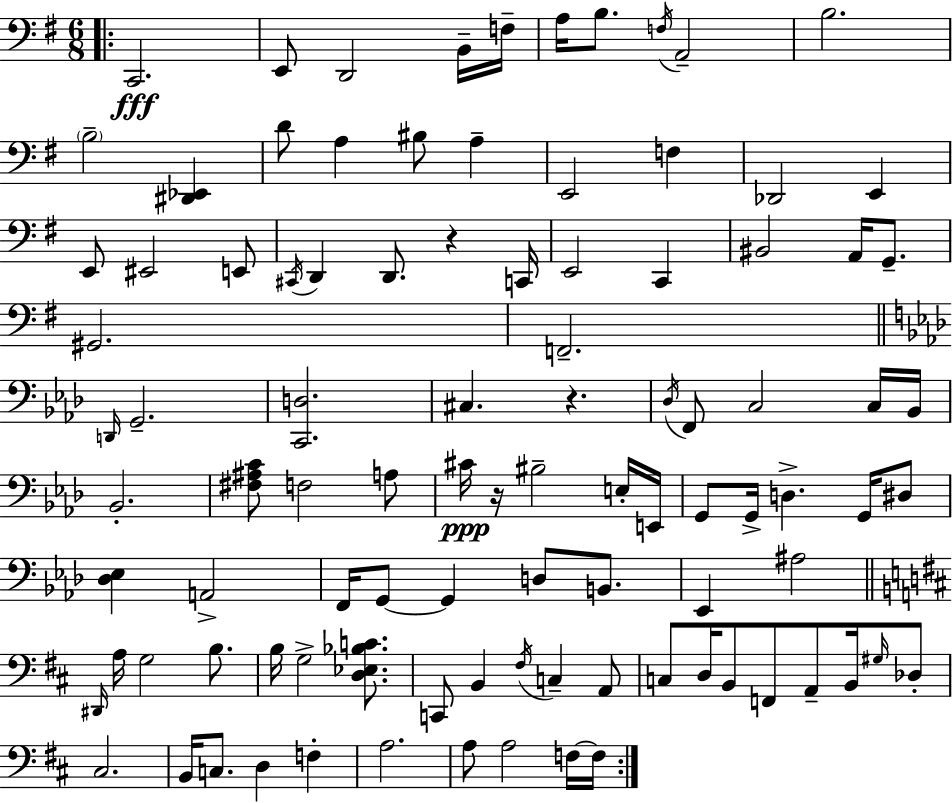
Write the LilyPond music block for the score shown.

{
  \clef bass
  \numericTimeSignature
  \time 6/8
  \key g \major
  \repeat volta 2 { \bar ".|:" c,2.\fff | e,8 d,2 b,16-- f16-- | a16 b8. \acciaccatura { f16 } a,2-- | b2. | \break \parenthesize b2-- <dis, ees,>4 | d'8 a4 bis8 a4-- | e,2 f4 | des,2 e,4 | \break e,8 eis,2 e,8 | \acciaccatura { cis,16 } d,4 d,8. r4 c,16 | e,2 c,4 | bis,2 a,16 g,8.-- | \break gis,2. | f,2.-- | \bar "||" \break \key aes \major \grace { d,16 } g,2.-- | <c, d>2. | cis4. r4. | \acciaccatura { des16 } f,8 c2 c16 bes,16 | \break bes,2.-. | <fis ais c'>8 f2 a8 | cis'16\ppp r16 bis2-- e16-. e,16 | g,8 g,16-> d4.-> g,16 dis8 | \break <des ees>4 a,2-> | f,16 g,8~ g,4 d8 b,8. | ees,4 ais2 | \bar "||" \break \key d \major \grace { dis,16 } a16 g2 b8. | b16 g2-> <d ees bes c'>8. | c,8 b,4 \acciaccatura { fis16 } c4-- a,8 | c8 d16 b,8 f,8 a,8-- b,16 \grace { gis16 } des8-. | \break cis2. | b,16 c8. d4 f4-. | a2. | a8 a2 f16~ f16 | \break }
}